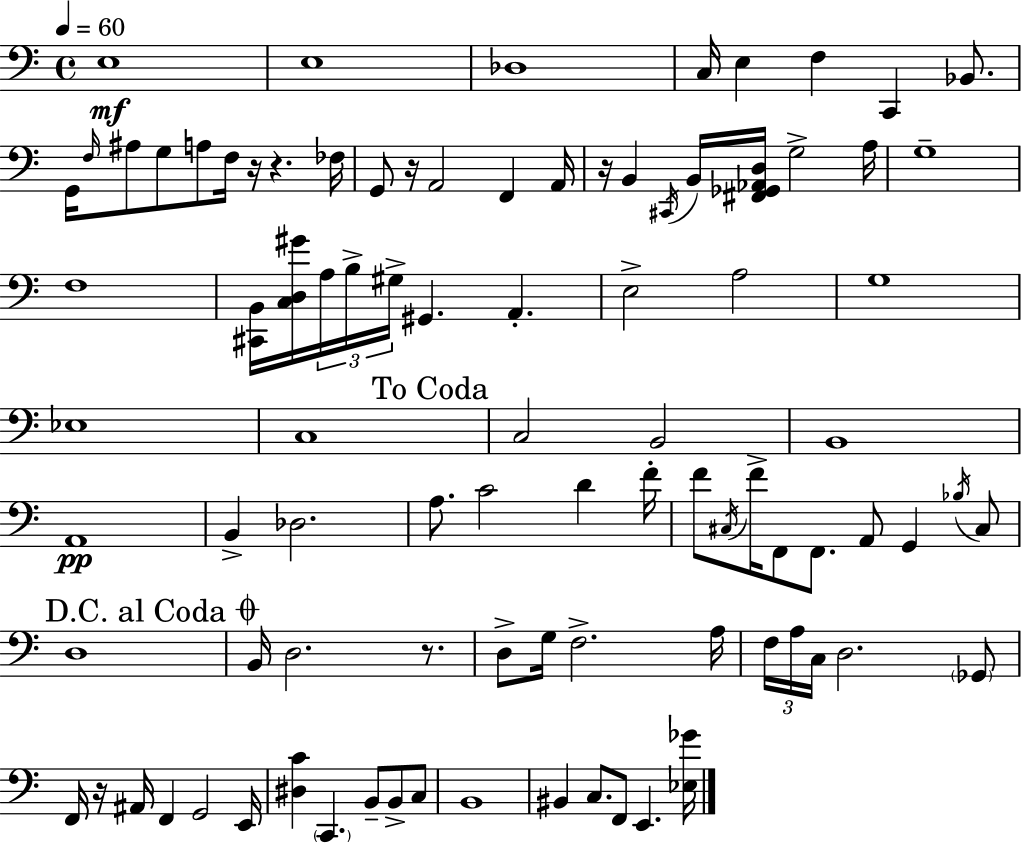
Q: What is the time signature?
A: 4/4